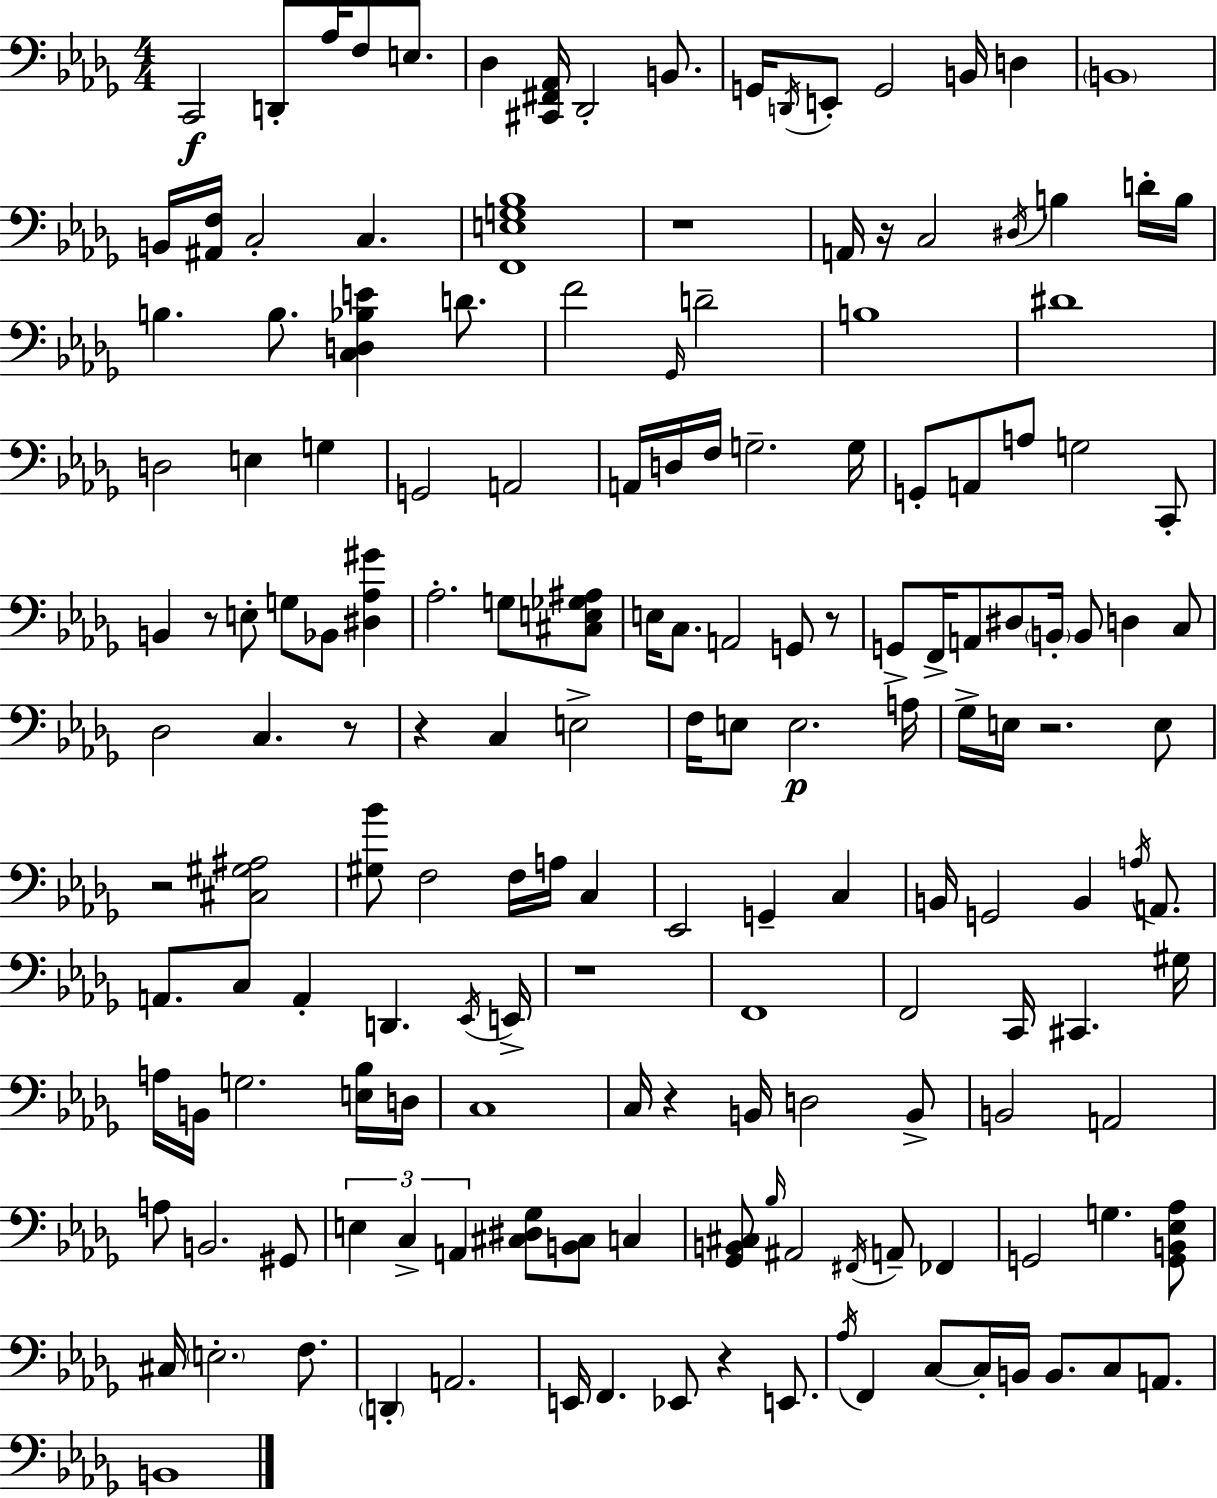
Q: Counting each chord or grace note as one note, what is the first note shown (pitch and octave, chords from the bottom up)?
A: C2